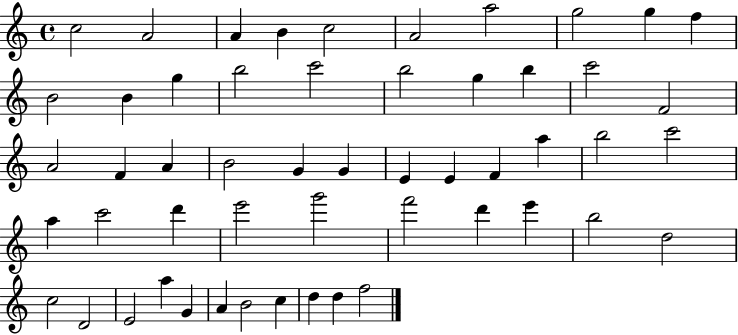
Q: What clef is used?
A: treble